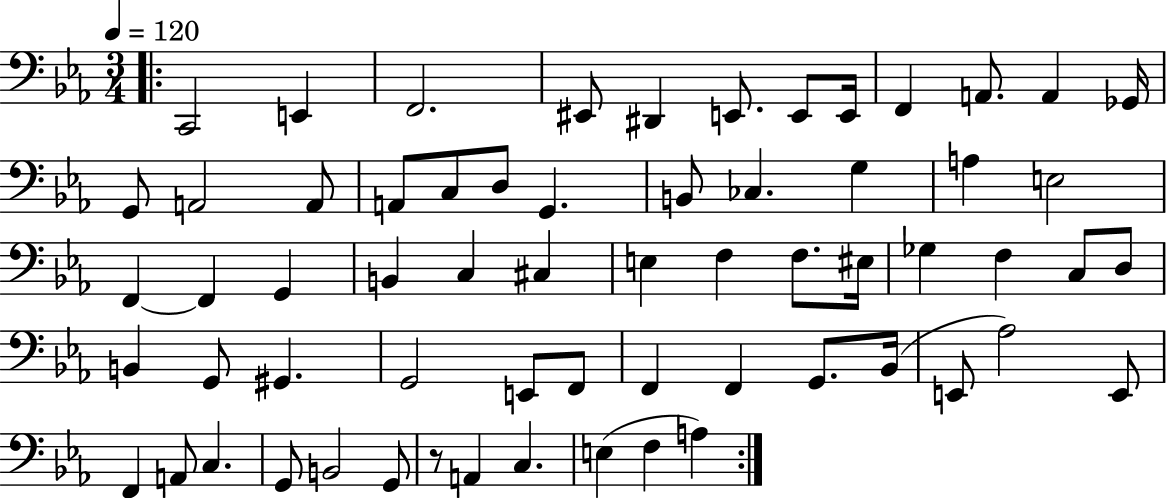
{
  \clef bass
  \numericTimeSignature
  \time 3/4
  \key ees \major
  \tempo 4 = 120
  \repeat volta 2 { \bar ".|:" c,2 e,4 | f,2. | eis,8 dis,4 e,8. e,8 e,16 | f,4 a,8. a,4 ges,16 | \break g,8 a,2 a,8 | a,8 c8 d8 g,4. | b,8 ces4. g4 | a4 e2 | \break f,4~ f,4 g,4 | b,4 c4 cis4 | e4 f4 f8. eis16 | ges4 f4 c8 d8 | \break b,4 g,8 gis,4. | g,2 e,8 f,8 | f,4 f,4 g,8. bes,16( | e,8 aes2) e,8 | \break f,4 a,8 c4. | g,8 b,2 g,8 | r8 a,4 c4. | e4( f4 a4) | \break }
}